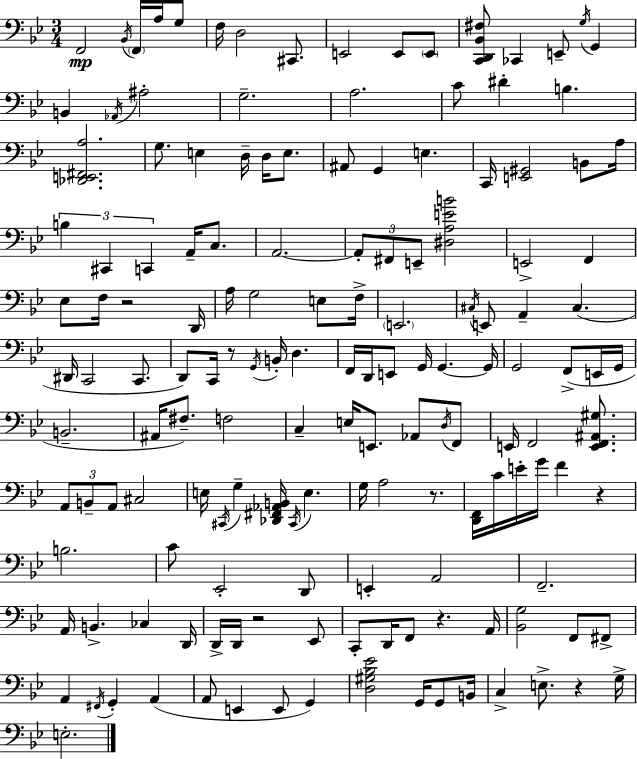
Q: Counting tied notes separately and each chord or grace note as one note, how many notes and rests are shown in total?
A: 153